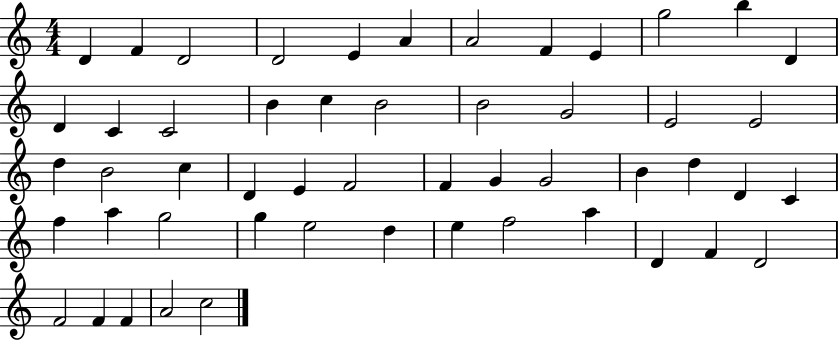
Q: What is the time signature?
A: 4/4